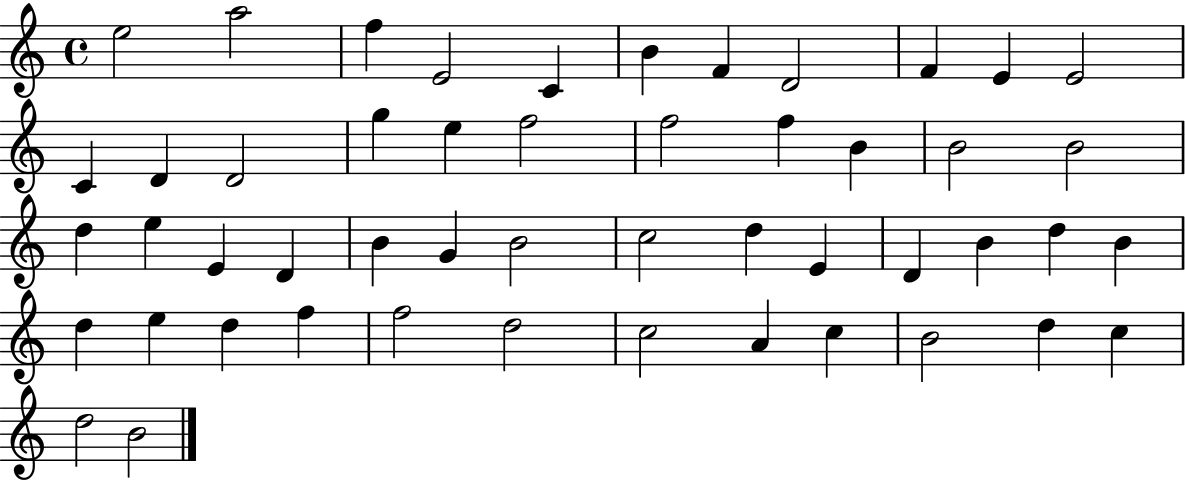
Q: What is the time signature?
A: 4/4